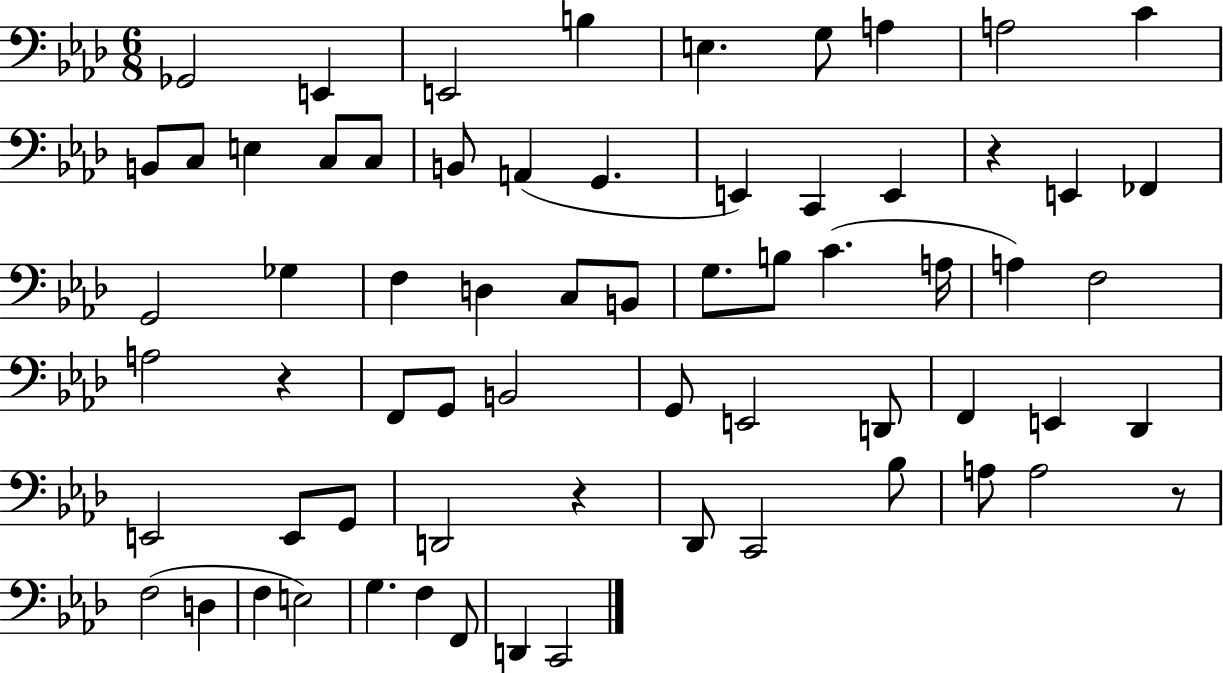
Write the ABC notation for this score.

X:1
T:
M:6/8
L:1/8
K:Ab clef=bass
_G,,4 =E,,2 | =E,,4 =B,2 | =E,3 G, =A,2 | =A,4 C2 |
=B,, C, =E,2 C, C, | =B,, (=A,,2 G,,3 | =E,,2) C,,2 =E,,2 | z2 =E,,2 _F,,2 |
G,,4 _G,2 | F,2 =D,2 C, =B,, | G,3/2 =B, (C3 =A,/2 | =A,2) F,4 |
=A,4 z2 | F,, G,, =B,,4 | G,, =E,,4 =D,, | F,,2 =E,,2 D,,2 |
=E,,4 =E,, G,, | =D,,4 z2 | D,, C,,4 B, | =A, =A,4 z |
(F,4 =D,2 | F,2 =E,4) | G,3 F,2 F,, | =D,,2 C,,4 |]